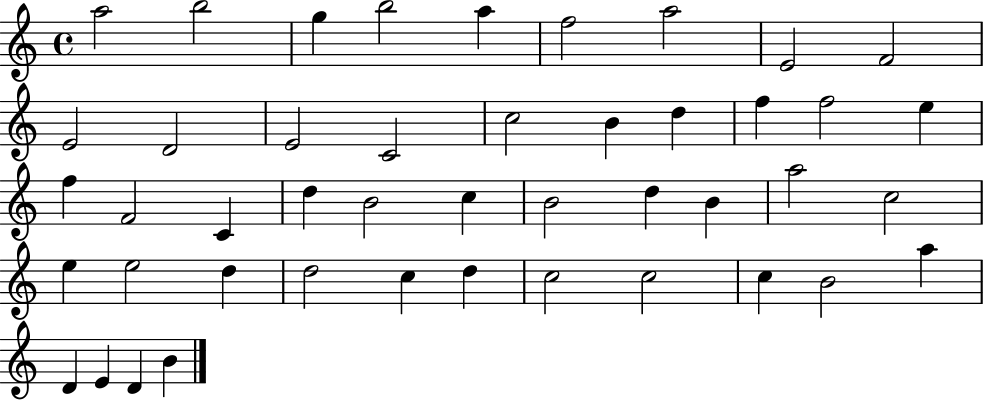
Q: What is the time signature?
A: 4/4